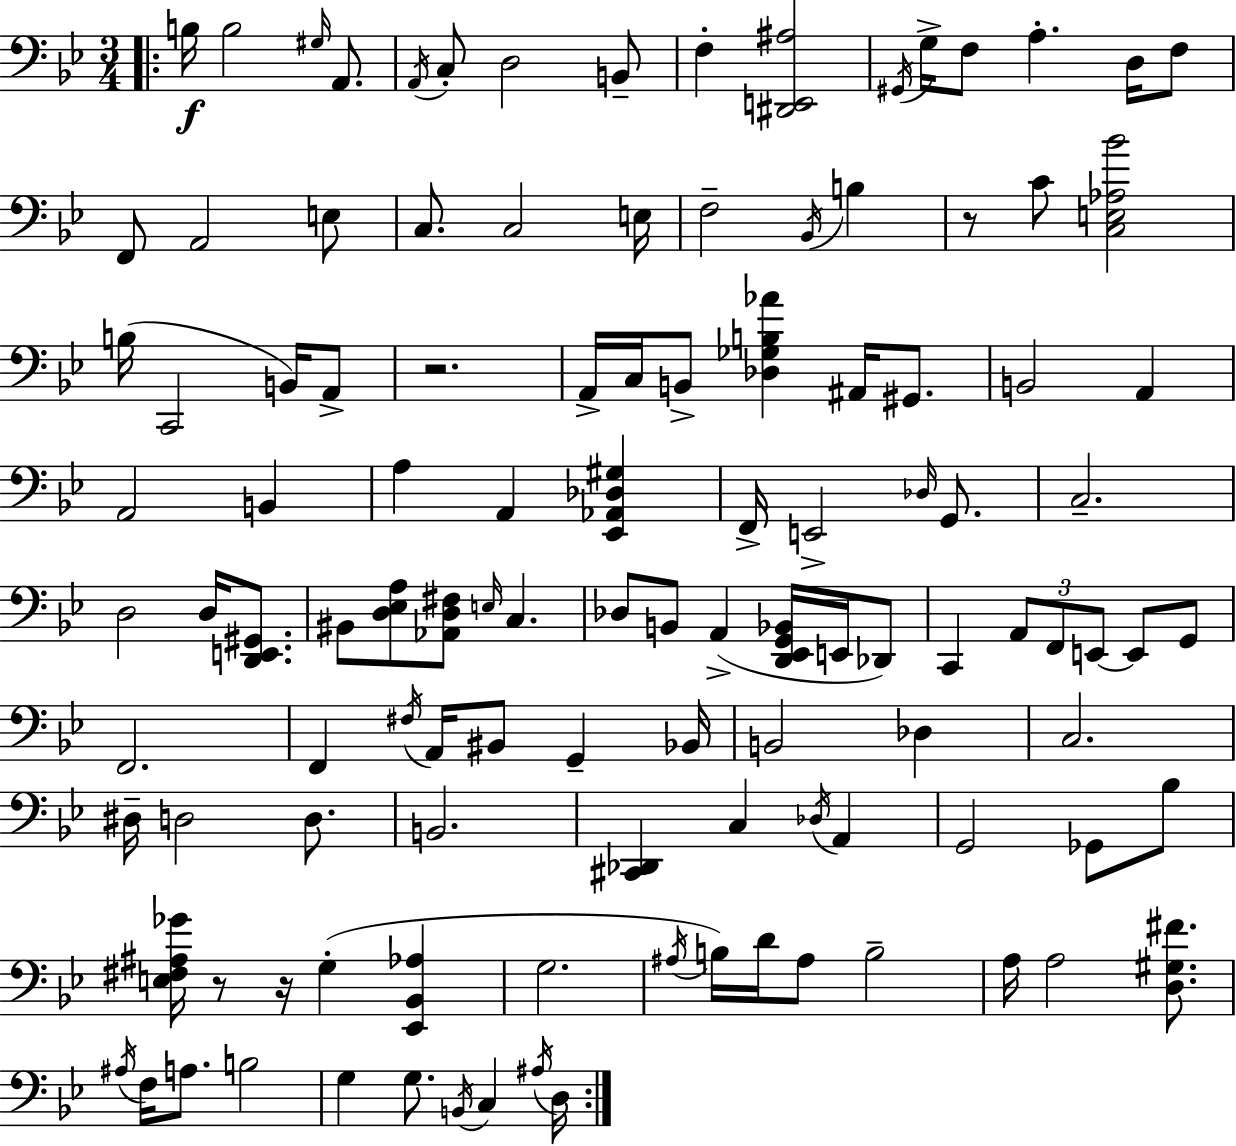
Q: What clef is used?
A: bass